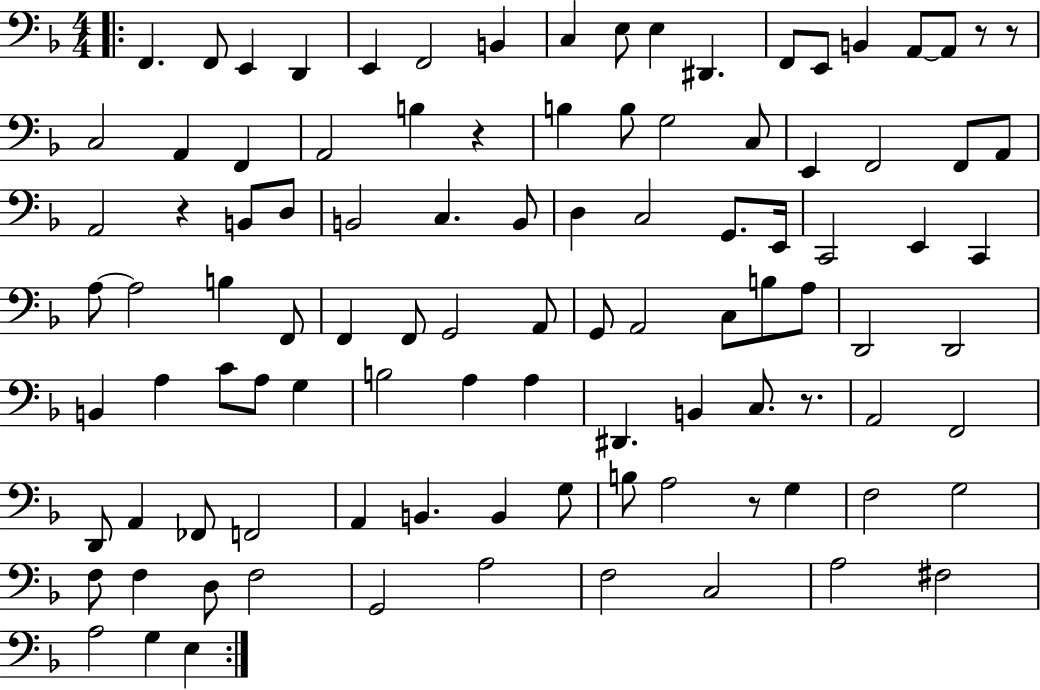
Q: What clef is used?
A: bass